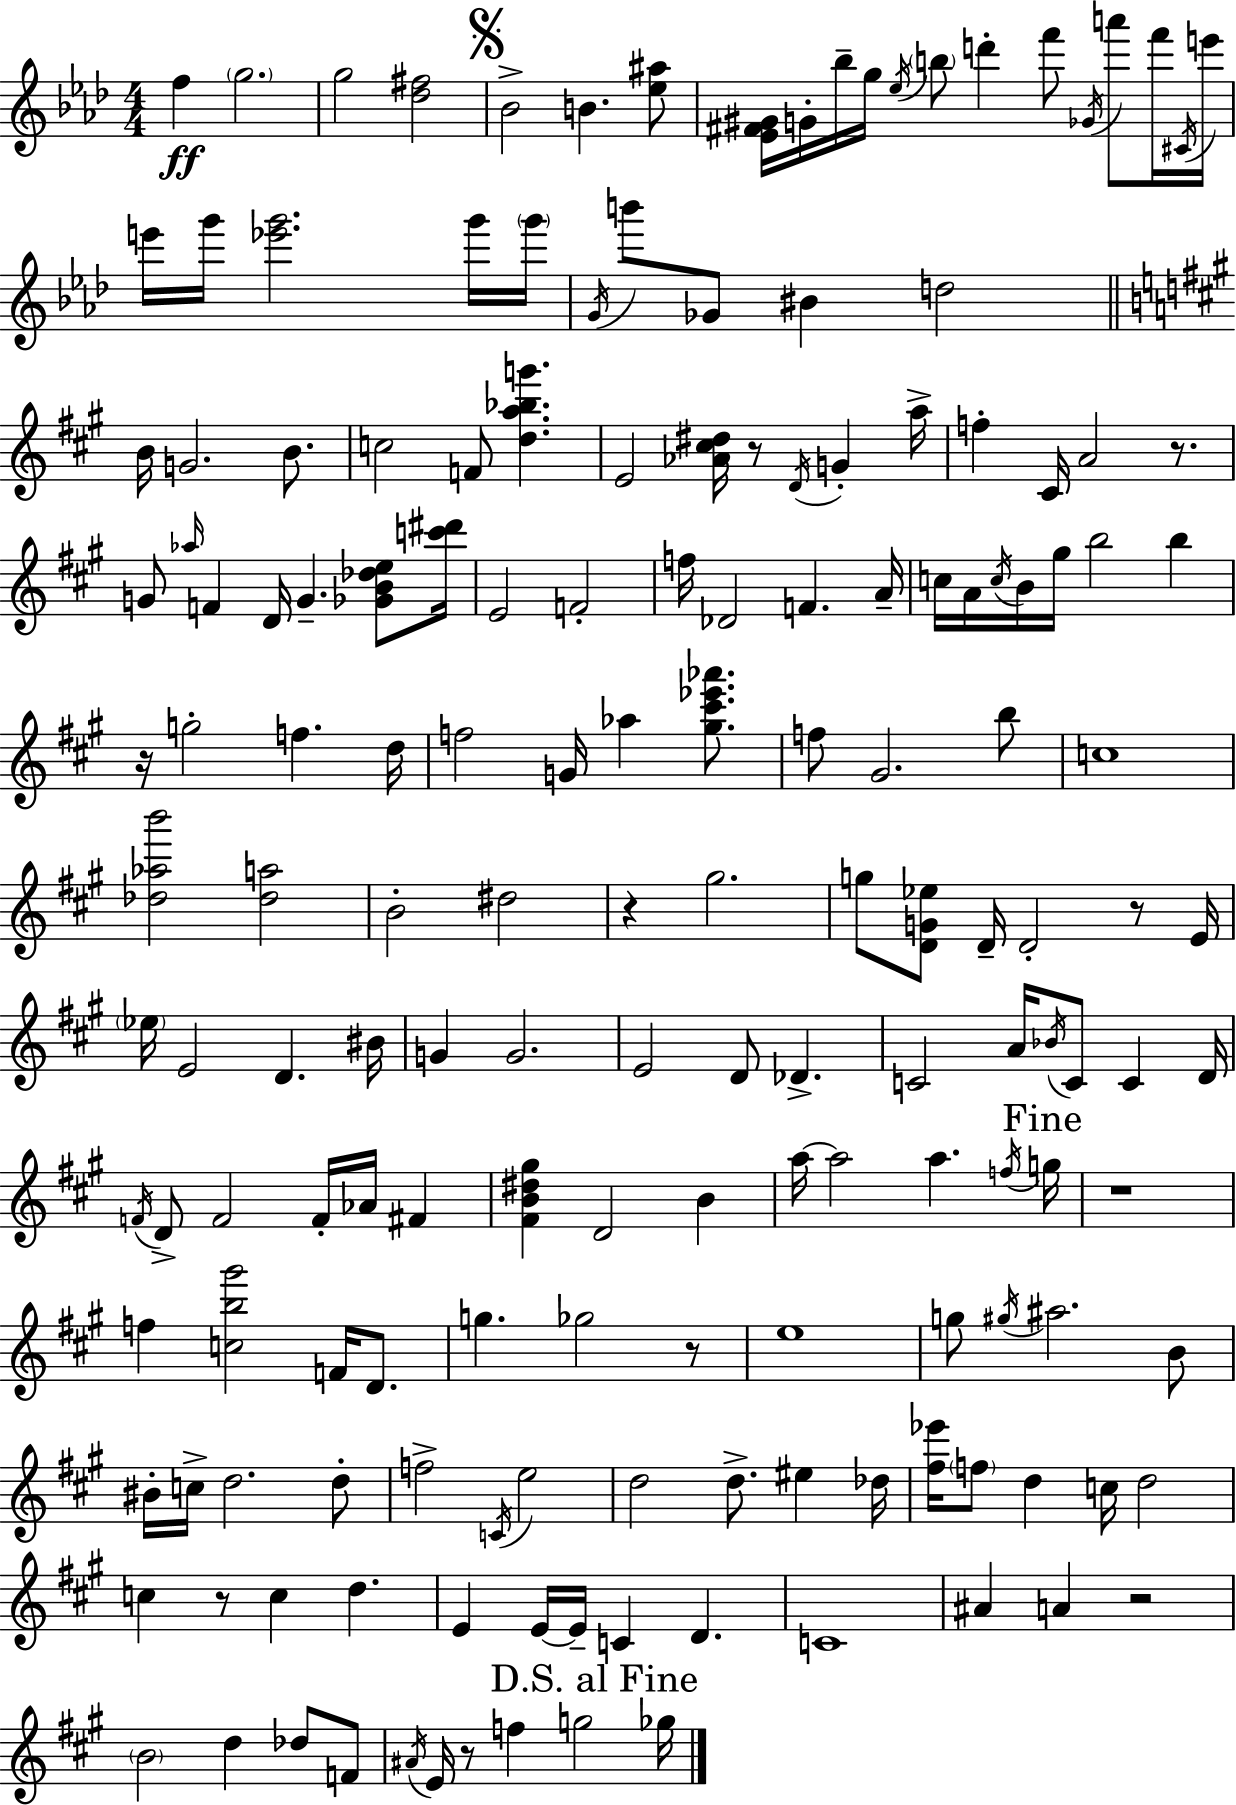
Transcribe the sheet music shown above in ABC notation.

X:1
T:
M:4/4
L:1/8
K:Fm
!ff!f2 g6 | g4 [d^f]4 !segno!| !accent!B4 =B3 [e^a] | [E^F^G]/2 .=G/2 !tenuto!b/2 =g/2 {/e/2} =b .=d'2 =f' {/_G/2} =a' =f'/2 {/^C/2} =e'/2 |
=e'/2 g'/2 [_e'g']6 g'/2 g'/2 | {/G/2} =b' _G ^B2 =d4 ||
K:A
B/2 =G6 B3/2 | =c4 =F [da_b=g']3 | E4 [_Ac^d]/2 z {/=D/2} .=G2 !accent!=a/2 | .=f2 C/2 A4 z3/2 |
=G {_a/2} =F2 D/2 !tenuto!=G3 [_GB_de] [=c'^d']/2 | E4 .=F4 | =f/2 _D4 =F3 !tenuto!A/2 | =c/2 A/2 {/=c/2} B/2 g/2 b4 b2 |
z/2 .=g4 =f3 d/2 | =f4 =G/2 _a2 [^gc'_e'_a']3/2 | =f G6 b | =c8 |
[_d_ab']4 [_d=a]4 | .B4 ^d4 | z2 g6 | =g [D=G_e] !tenuto!D/2 .D4 z =E/2 |
_e/2 =E4 D3 ^B/2 | =G2 =G6 | E4 D !accent!_D3 | =C4 A/2 {/_B/2} =C =C2 D/2 |
{/=F/2} !accent!D =F4 .=F/2 _A/2 ^F2 | [FB^dg]2 =D4 B2 | a/2- a4 a3 {/=f/2} =g/2 "^Fine"| z8 |
=f2 [=cbg']4 =F/2 D3/2 | =g3 _g4 z | e8 | =g {/^g/2} ^a6 B |
.^B/2 !accent!=c/2 d6 .d | !accent!=f4 {/=C/2} e4 | d4 !accent!d3/2 ^e2 _d/2 | [f_e']/2 =f d2 =c/2 d4 |
=c2 z =c2 d3 | E2 E/2- !tenuto!E/2 =C2 D3 | =C8 | ^A2 =A2 z4 |
B4 d2 _d =F | {/^A/2} E/2 z =f2 =g4 _g/2 "^D.S. al Fine"|]